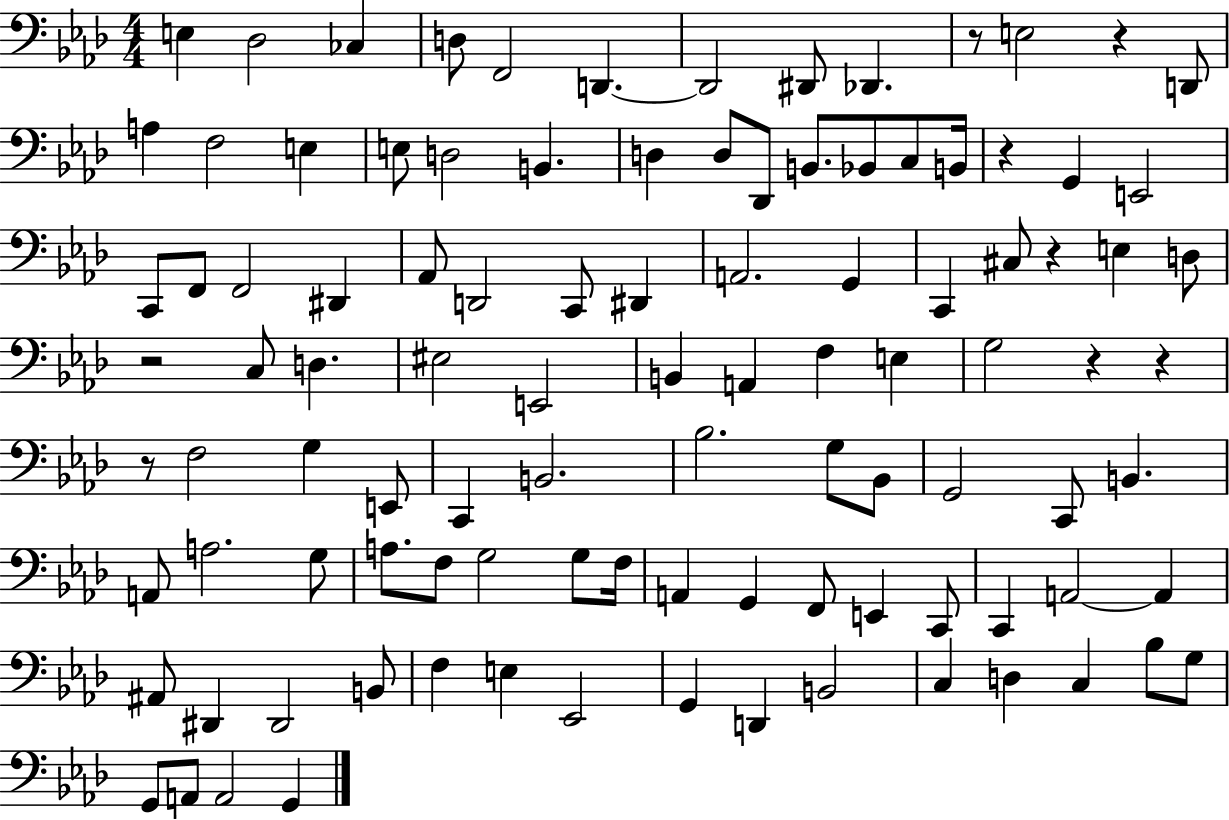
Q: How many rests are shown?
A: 8